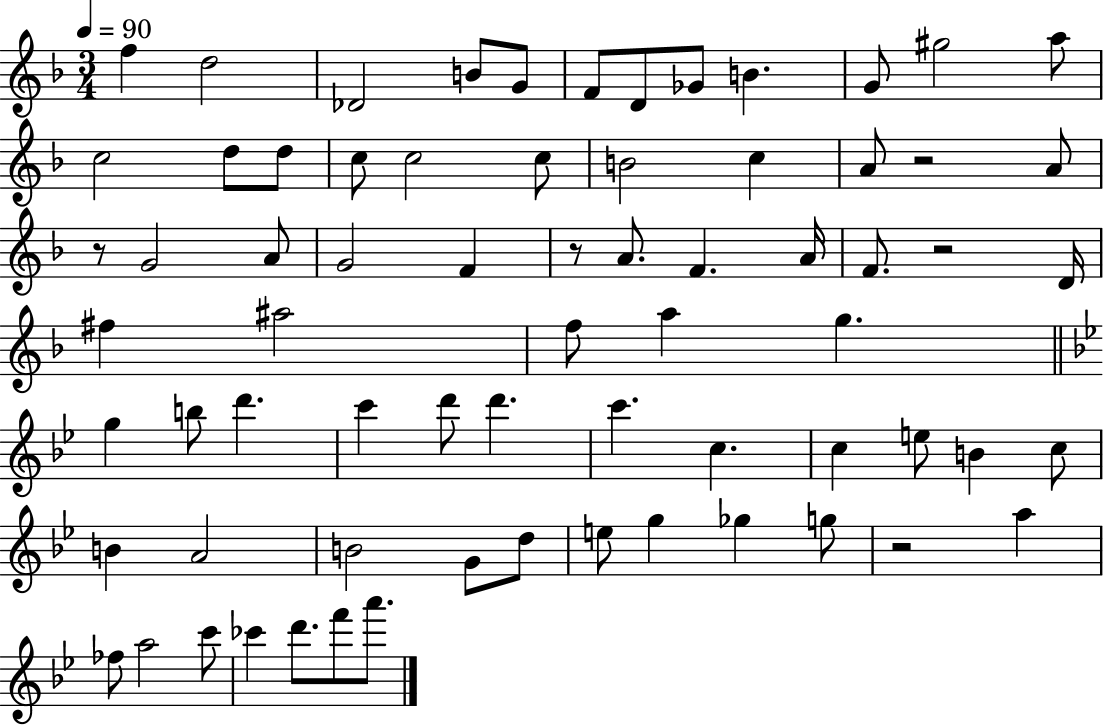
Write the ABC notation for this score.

X:1
T:
M:3/4
L:1/8
Q:1/4=90
K:F
f2 d4 | _D4 =B G | F D _G =B3 | G ^g4 a |
c4 d d | c c4 c | =B4 c2 | A z4 A |
z G4 A | G4 F2 | z A3/2 F3 A/2 | F3/2 z4 D/2 |
^f2 ^a4 | f a2 g3 ||
K:Bb
g2 =b d'3 | c'2 d' d'3 | c'3 c3 | c2 =e =B2 c |
=B2 A4 | =B4 G d | =e g2 _g2 =g | z4 a2 |
_f a4 c' | _c'2 d'3/2 f' a'3/2 |]